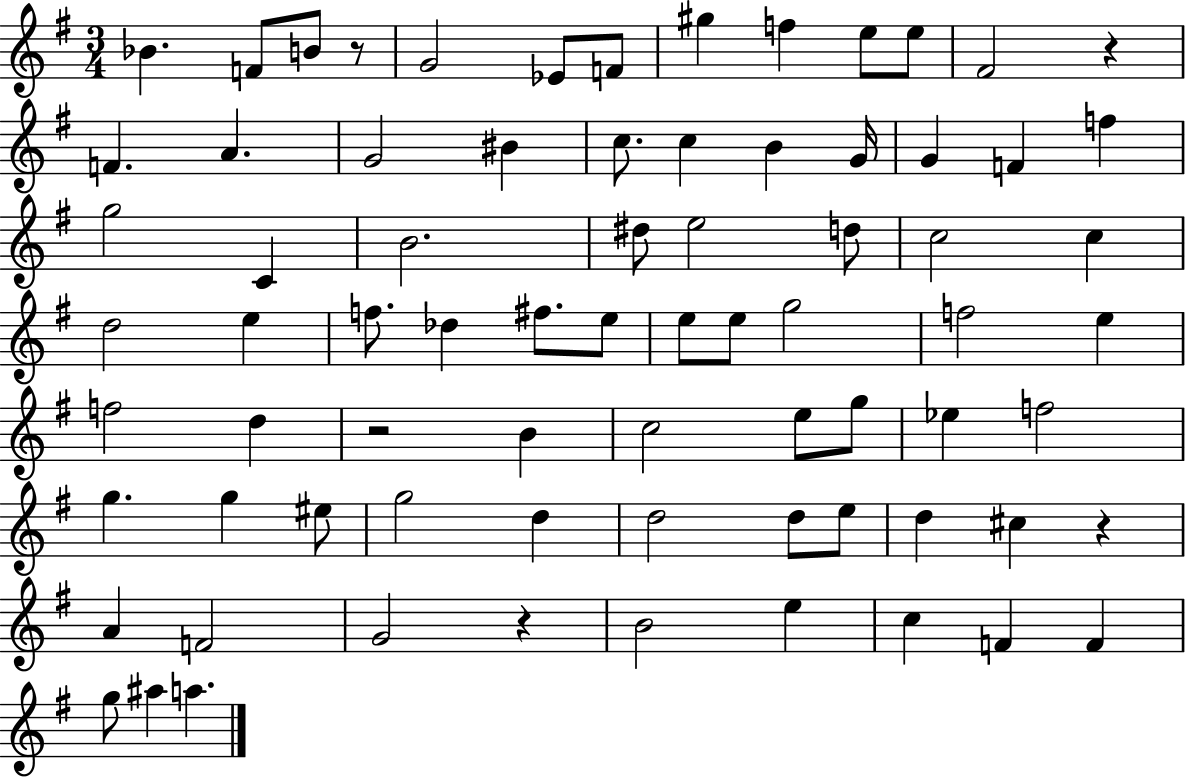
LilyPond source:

{
  \clef treble
  \numericTimeSignature
  \time 3/4
  \key g \major
  bes'4. f'8 b'8 r8 | g'2 ees'8 f'8 | gis''4 f''4 e''8 e''8 | fis'2 r4 | \break f'4. a'4. | g'2 bis'4 | c''8. c''4 b'4 g'16 | g'4 f'4 f''4 | \break g''2 c'4 | b'2. | dis''8 e''2 d''8 | c''2 c''4 | \break d''2 e''4 | f''8. des''4 fis''8. e''8 | e''8 e''8 g''2 | f''2 e''4 | \break f''2 d''4 | r2 b'4 | c''2 e''8 g''8 | ees''4 f''2 | \break g''4. g''4 eis''8 | g''2 d''4 | d''2 d''8 e''8 | d''4 cis''4 r4 | \break a'4 f'2 | g'2 r4 | b'2 e''4 | c''4 f'4 f'4 | \break g''8 ais''4 a''4. | \bar "|."
}